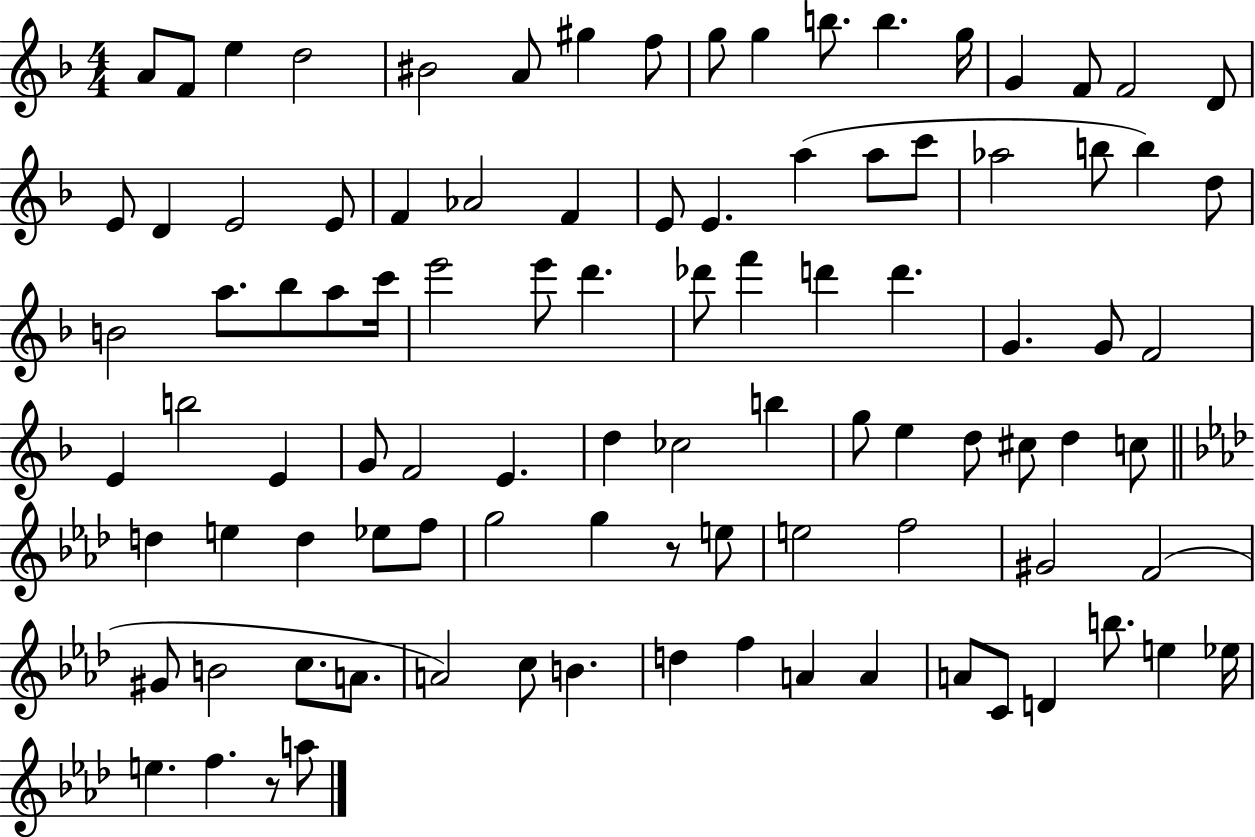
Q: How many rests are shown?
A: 2